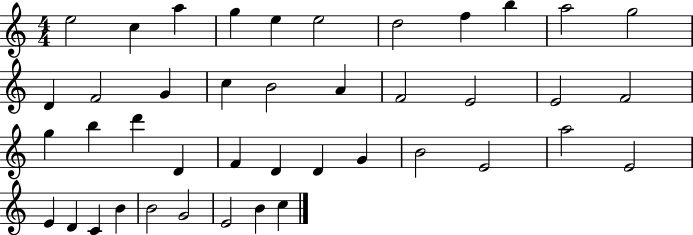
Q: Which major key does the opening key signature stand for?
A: C major